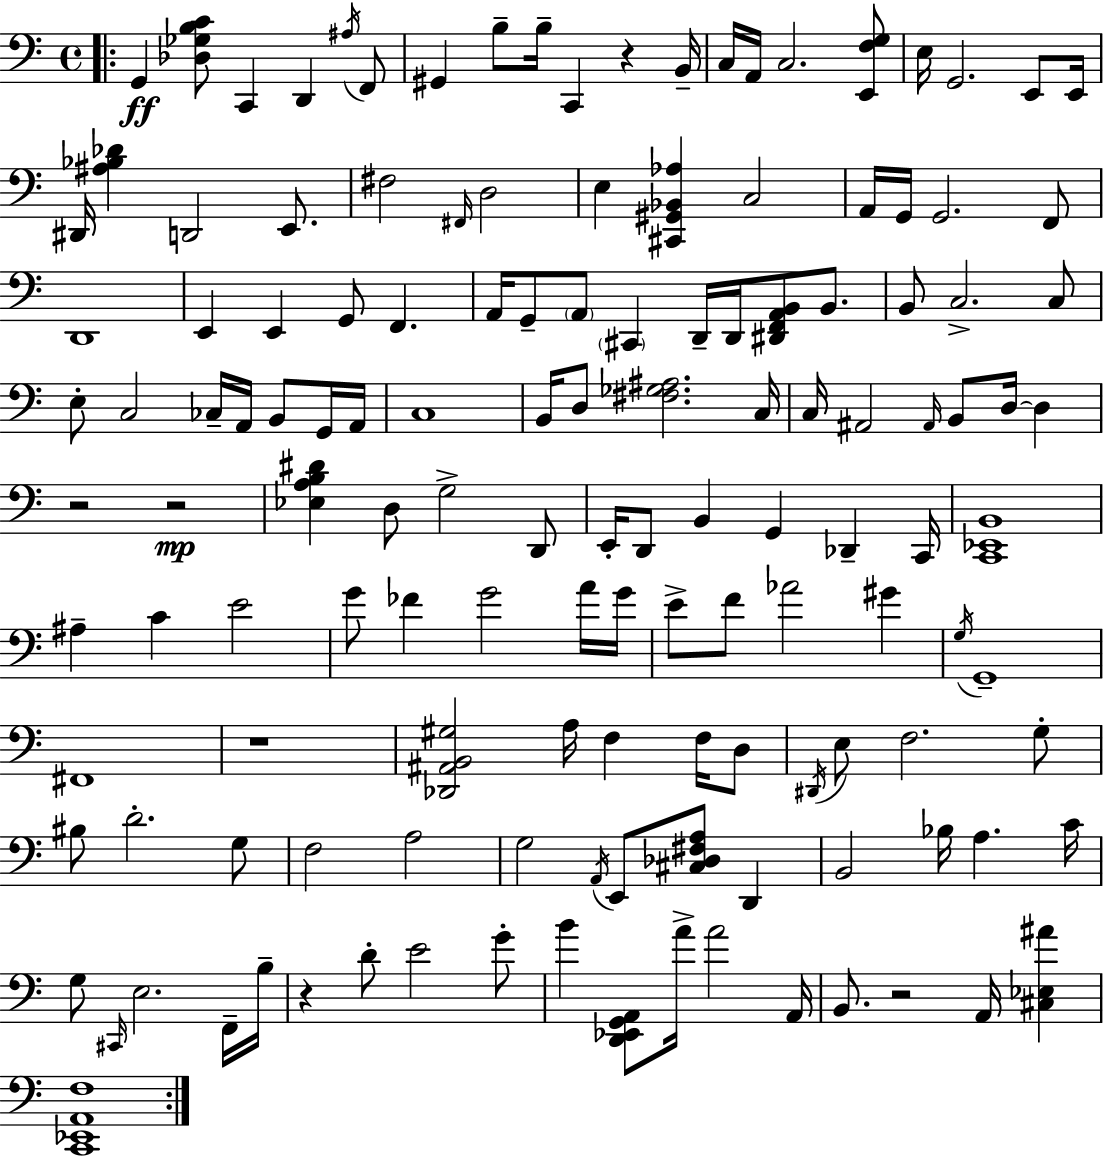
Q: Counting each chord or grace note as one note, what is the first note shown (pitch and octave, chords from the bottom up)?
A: G2